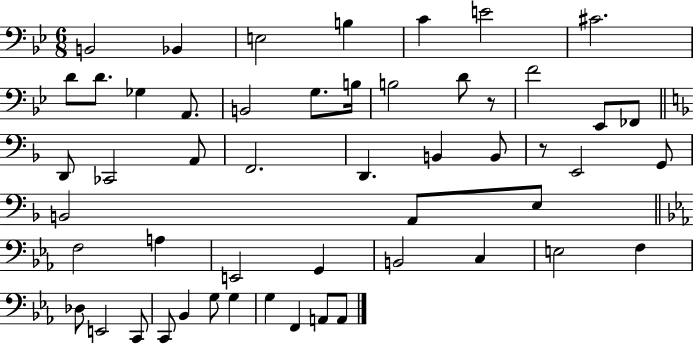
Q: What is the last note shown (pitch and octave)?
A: A2